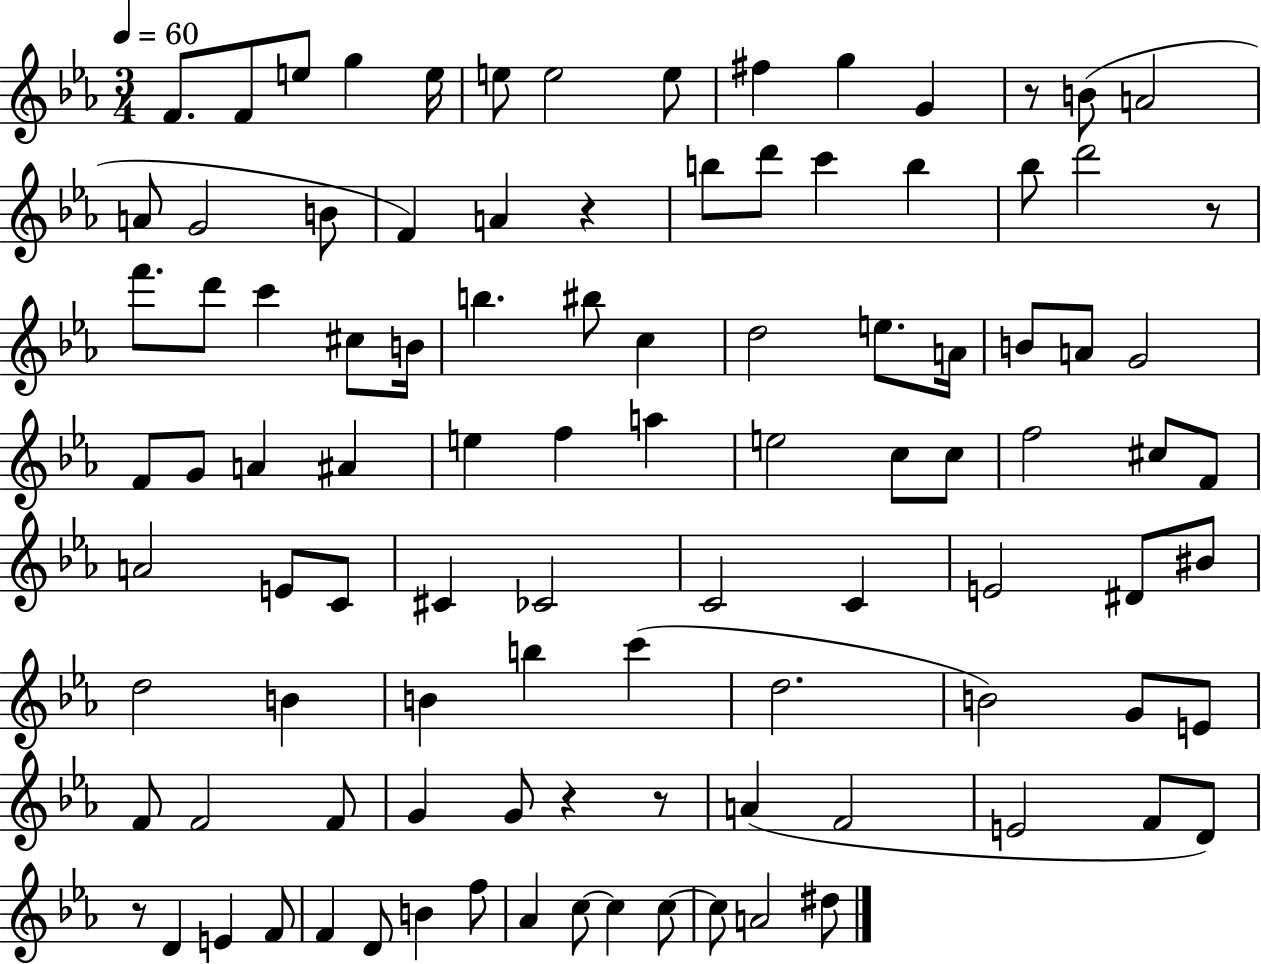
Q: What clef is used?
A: treble